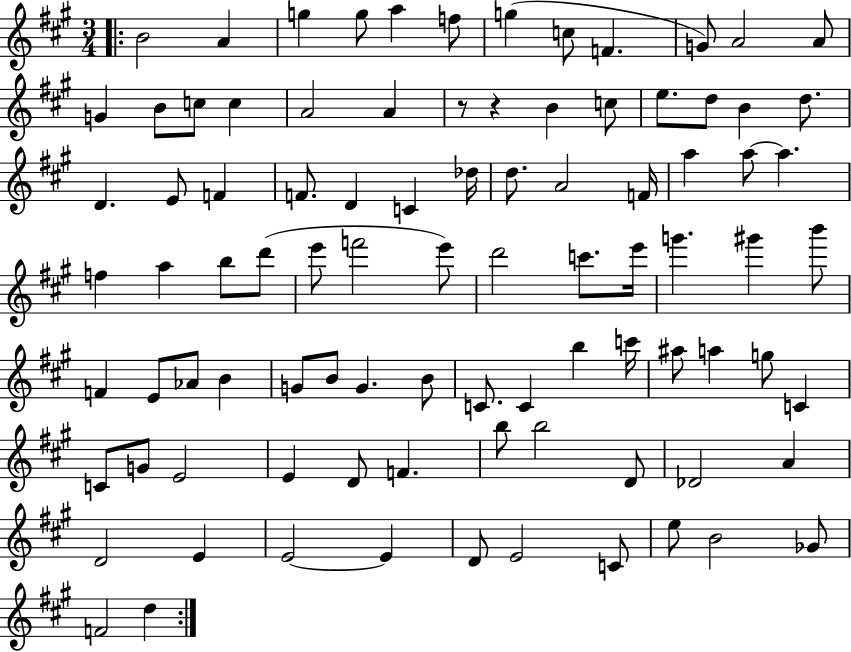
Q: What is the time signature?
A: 3/4